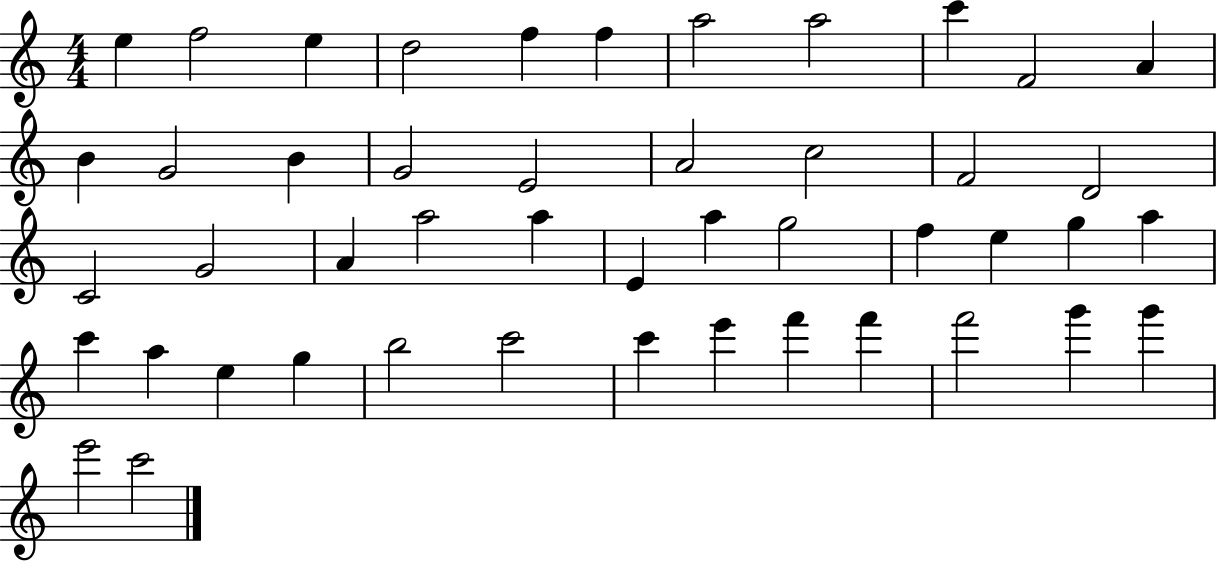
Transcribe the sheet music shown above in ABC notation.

X:1
T:
M:4/4
L:1/8
K:C
e2 f4 e2 | d4 f2 f2 | a4 a4 | c'2 F4 A2 |
B2 G4 B2 | G4 E4 | A4 c4 | F4 D4 |
C4 G4 | A2 a4 a2 | E2 a2 g4 | f2 e2 g2 a2 |
c'2 a2 e2 g2 | b4 c'4 | c'2 e'2 f'2 f'2 | f'4 g'2 g'2 |
e'4 c'4 |]